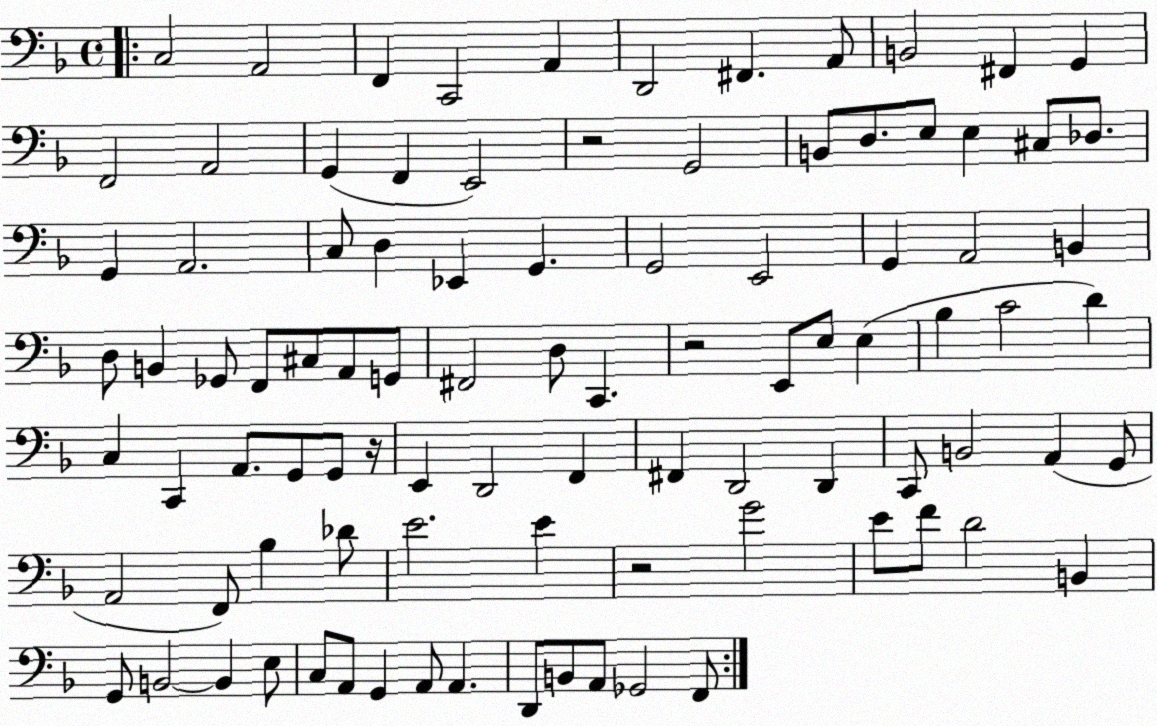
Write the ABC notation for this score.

X:1
T:
M:C
L:1/8
K:F clef=bass
|: C,4 A,,4 | F,,2 C,,4 A,,2 | D,,4 ^F,,3 A,, | =B,,4 ^F,,2 G,,2 |
F,,4 A,,4 | (G,,2 F,,2 E,,4) | z4 G,,4 | =B,, D,3/2 E, E,2 ^C, _D,3/2 |
G,,2 A,,6 | C, D,2 _E,,2 G,,3 | G,,4 E,,4 | G,,2 A,,4 =B,,2 |
D, =B,,2 _G,, F,, ^C, A,, =G,, | ^F,,4 D, C,,3 | z4 E,, E, (E,2 | B,2 C4 D2) |
C,2 C,,2 A,,3/2 G,, G,, z/2 | E,,2 D,,4 F,,2 | ^F,,2 D,,4 D,,2 | C,, =B,,4 (A,,2 G,, |
A,,4 F,,) B,2 _D | E6 E2 | z4 G4 | E F D4 =B,,2 |
G,, =B,,4- =B,,2 E, | C, A,, G,,2 A,, A,,3 | D,, =B,, A,, _G,,4 F,, :|